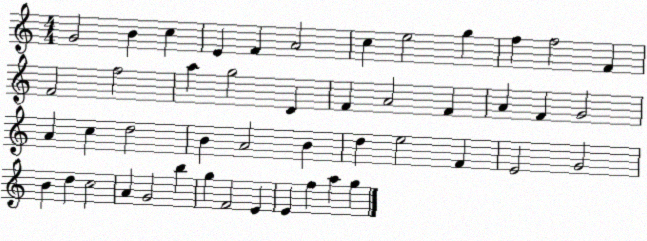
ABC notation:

X:1
T:
M:4/4
L:1/8
K:C
G4 B2 c2 | E2 F2 A4 | c2 e4 g2 | f2 f4 F2 |
F4 f4 | a2 g4 D2 | F2 A4 F2 | A2 F2 G4 |
A2 c2 d4 | B2 A4 B2 | d2 e4 F2 | E4 G4 |
B2 d2 c4 | A2 G4 b2 | g2 F4 E2 | E2 f2 a2 g2 |]